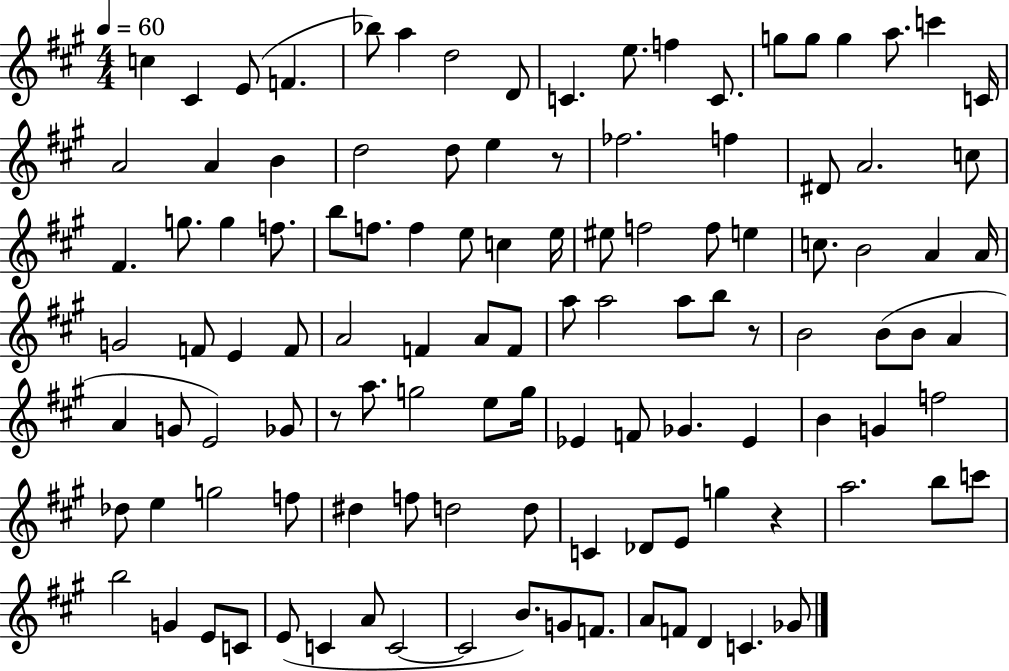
{
  \clef treble
  \numericTimeSignature
  \time 4/4
  \key a \major
  \tempo 4 = 60
  c''4 cis'4 e'8( f'4. | bes''8) a''4 d''2 d'8 | c'4. e''8. f''4 c'8. | g''8 g''8 g''4 a''8. c'''4 c'16 | \break a'2 a'4 b'4 | d''2 d''8 e''4 r8 | fes''2. f''4 | dis'8 a'2. c''8 | \break fis'4. g''8. g''4 f''8. | b''8 f''8. f''4 e''8 c''4 e''16 | eis''8 f''2 f''8 e''4 | c''8. b'2 a'4 a'16 | \break g'2 f'8 e'4 f'8 | a'2 f'4 a'8 f'8 | a''8 a''2 a''8 b''8 r8 | b'2 b'8( b'8 a'4 | \break a'4 g'8 e'2) ges'8 | r8 a''8. g''2 e''8 g''16 | ees'4 f'8 ges'4. ees'4 | b'4 g'4 f''2 | \break des''8 e''4 g''2 f''8 | dis''4 f''8 d''2 d''8 | c'4 des'8 e'8 g''4 r4 | a''2. b''8 c'''8 | \break b''2 g'4 e'8 c'8 | e'8( c'4 a'8 c'2~ | c'2 b'8.) g'8 f'8. | a'8 f'8 d'4 c'4. ges'8 | \break \bar "|."
}